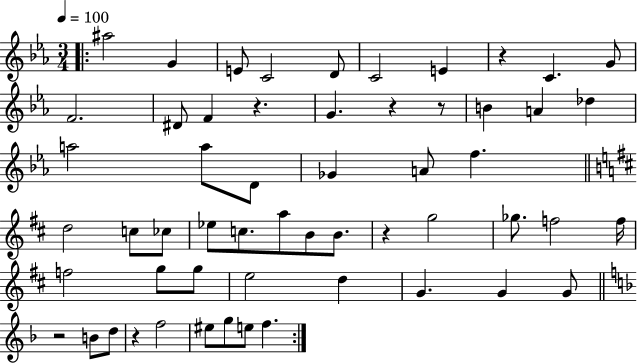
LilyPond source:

{
  \clef treble
  \numericTimeSignature
  \time 3/4
  \key ees \major
  \tempo 4 = 100
  \repeat volta 2 { \bar ".|:" ais''2 g'4 | e'8 c'2 d'8 | c'2 e'4 | r4 c'4. g'8 | \break f'2. | dis'8 f'4 r4. | g'4. r4 r8 | b'4 a'4 des''4 | \break a''2 a''8 d'8 | ges'4 a'8 f''4. | \bar "||" \break \key d \major d''2 c''8 ces''8 | ees''8 c''8. a''8 b'8 b'8. | r4 g''2 | ges''8. f''2 f''16 | \break f''2 g''8 g''8 | e''2 d''4 | g'4. g'4 g'8 | \bar "||" \break \key d \minor r2 b'8 d''8 | r4 f''2 | eis''8 g''8 e''8 f''4. | }
}